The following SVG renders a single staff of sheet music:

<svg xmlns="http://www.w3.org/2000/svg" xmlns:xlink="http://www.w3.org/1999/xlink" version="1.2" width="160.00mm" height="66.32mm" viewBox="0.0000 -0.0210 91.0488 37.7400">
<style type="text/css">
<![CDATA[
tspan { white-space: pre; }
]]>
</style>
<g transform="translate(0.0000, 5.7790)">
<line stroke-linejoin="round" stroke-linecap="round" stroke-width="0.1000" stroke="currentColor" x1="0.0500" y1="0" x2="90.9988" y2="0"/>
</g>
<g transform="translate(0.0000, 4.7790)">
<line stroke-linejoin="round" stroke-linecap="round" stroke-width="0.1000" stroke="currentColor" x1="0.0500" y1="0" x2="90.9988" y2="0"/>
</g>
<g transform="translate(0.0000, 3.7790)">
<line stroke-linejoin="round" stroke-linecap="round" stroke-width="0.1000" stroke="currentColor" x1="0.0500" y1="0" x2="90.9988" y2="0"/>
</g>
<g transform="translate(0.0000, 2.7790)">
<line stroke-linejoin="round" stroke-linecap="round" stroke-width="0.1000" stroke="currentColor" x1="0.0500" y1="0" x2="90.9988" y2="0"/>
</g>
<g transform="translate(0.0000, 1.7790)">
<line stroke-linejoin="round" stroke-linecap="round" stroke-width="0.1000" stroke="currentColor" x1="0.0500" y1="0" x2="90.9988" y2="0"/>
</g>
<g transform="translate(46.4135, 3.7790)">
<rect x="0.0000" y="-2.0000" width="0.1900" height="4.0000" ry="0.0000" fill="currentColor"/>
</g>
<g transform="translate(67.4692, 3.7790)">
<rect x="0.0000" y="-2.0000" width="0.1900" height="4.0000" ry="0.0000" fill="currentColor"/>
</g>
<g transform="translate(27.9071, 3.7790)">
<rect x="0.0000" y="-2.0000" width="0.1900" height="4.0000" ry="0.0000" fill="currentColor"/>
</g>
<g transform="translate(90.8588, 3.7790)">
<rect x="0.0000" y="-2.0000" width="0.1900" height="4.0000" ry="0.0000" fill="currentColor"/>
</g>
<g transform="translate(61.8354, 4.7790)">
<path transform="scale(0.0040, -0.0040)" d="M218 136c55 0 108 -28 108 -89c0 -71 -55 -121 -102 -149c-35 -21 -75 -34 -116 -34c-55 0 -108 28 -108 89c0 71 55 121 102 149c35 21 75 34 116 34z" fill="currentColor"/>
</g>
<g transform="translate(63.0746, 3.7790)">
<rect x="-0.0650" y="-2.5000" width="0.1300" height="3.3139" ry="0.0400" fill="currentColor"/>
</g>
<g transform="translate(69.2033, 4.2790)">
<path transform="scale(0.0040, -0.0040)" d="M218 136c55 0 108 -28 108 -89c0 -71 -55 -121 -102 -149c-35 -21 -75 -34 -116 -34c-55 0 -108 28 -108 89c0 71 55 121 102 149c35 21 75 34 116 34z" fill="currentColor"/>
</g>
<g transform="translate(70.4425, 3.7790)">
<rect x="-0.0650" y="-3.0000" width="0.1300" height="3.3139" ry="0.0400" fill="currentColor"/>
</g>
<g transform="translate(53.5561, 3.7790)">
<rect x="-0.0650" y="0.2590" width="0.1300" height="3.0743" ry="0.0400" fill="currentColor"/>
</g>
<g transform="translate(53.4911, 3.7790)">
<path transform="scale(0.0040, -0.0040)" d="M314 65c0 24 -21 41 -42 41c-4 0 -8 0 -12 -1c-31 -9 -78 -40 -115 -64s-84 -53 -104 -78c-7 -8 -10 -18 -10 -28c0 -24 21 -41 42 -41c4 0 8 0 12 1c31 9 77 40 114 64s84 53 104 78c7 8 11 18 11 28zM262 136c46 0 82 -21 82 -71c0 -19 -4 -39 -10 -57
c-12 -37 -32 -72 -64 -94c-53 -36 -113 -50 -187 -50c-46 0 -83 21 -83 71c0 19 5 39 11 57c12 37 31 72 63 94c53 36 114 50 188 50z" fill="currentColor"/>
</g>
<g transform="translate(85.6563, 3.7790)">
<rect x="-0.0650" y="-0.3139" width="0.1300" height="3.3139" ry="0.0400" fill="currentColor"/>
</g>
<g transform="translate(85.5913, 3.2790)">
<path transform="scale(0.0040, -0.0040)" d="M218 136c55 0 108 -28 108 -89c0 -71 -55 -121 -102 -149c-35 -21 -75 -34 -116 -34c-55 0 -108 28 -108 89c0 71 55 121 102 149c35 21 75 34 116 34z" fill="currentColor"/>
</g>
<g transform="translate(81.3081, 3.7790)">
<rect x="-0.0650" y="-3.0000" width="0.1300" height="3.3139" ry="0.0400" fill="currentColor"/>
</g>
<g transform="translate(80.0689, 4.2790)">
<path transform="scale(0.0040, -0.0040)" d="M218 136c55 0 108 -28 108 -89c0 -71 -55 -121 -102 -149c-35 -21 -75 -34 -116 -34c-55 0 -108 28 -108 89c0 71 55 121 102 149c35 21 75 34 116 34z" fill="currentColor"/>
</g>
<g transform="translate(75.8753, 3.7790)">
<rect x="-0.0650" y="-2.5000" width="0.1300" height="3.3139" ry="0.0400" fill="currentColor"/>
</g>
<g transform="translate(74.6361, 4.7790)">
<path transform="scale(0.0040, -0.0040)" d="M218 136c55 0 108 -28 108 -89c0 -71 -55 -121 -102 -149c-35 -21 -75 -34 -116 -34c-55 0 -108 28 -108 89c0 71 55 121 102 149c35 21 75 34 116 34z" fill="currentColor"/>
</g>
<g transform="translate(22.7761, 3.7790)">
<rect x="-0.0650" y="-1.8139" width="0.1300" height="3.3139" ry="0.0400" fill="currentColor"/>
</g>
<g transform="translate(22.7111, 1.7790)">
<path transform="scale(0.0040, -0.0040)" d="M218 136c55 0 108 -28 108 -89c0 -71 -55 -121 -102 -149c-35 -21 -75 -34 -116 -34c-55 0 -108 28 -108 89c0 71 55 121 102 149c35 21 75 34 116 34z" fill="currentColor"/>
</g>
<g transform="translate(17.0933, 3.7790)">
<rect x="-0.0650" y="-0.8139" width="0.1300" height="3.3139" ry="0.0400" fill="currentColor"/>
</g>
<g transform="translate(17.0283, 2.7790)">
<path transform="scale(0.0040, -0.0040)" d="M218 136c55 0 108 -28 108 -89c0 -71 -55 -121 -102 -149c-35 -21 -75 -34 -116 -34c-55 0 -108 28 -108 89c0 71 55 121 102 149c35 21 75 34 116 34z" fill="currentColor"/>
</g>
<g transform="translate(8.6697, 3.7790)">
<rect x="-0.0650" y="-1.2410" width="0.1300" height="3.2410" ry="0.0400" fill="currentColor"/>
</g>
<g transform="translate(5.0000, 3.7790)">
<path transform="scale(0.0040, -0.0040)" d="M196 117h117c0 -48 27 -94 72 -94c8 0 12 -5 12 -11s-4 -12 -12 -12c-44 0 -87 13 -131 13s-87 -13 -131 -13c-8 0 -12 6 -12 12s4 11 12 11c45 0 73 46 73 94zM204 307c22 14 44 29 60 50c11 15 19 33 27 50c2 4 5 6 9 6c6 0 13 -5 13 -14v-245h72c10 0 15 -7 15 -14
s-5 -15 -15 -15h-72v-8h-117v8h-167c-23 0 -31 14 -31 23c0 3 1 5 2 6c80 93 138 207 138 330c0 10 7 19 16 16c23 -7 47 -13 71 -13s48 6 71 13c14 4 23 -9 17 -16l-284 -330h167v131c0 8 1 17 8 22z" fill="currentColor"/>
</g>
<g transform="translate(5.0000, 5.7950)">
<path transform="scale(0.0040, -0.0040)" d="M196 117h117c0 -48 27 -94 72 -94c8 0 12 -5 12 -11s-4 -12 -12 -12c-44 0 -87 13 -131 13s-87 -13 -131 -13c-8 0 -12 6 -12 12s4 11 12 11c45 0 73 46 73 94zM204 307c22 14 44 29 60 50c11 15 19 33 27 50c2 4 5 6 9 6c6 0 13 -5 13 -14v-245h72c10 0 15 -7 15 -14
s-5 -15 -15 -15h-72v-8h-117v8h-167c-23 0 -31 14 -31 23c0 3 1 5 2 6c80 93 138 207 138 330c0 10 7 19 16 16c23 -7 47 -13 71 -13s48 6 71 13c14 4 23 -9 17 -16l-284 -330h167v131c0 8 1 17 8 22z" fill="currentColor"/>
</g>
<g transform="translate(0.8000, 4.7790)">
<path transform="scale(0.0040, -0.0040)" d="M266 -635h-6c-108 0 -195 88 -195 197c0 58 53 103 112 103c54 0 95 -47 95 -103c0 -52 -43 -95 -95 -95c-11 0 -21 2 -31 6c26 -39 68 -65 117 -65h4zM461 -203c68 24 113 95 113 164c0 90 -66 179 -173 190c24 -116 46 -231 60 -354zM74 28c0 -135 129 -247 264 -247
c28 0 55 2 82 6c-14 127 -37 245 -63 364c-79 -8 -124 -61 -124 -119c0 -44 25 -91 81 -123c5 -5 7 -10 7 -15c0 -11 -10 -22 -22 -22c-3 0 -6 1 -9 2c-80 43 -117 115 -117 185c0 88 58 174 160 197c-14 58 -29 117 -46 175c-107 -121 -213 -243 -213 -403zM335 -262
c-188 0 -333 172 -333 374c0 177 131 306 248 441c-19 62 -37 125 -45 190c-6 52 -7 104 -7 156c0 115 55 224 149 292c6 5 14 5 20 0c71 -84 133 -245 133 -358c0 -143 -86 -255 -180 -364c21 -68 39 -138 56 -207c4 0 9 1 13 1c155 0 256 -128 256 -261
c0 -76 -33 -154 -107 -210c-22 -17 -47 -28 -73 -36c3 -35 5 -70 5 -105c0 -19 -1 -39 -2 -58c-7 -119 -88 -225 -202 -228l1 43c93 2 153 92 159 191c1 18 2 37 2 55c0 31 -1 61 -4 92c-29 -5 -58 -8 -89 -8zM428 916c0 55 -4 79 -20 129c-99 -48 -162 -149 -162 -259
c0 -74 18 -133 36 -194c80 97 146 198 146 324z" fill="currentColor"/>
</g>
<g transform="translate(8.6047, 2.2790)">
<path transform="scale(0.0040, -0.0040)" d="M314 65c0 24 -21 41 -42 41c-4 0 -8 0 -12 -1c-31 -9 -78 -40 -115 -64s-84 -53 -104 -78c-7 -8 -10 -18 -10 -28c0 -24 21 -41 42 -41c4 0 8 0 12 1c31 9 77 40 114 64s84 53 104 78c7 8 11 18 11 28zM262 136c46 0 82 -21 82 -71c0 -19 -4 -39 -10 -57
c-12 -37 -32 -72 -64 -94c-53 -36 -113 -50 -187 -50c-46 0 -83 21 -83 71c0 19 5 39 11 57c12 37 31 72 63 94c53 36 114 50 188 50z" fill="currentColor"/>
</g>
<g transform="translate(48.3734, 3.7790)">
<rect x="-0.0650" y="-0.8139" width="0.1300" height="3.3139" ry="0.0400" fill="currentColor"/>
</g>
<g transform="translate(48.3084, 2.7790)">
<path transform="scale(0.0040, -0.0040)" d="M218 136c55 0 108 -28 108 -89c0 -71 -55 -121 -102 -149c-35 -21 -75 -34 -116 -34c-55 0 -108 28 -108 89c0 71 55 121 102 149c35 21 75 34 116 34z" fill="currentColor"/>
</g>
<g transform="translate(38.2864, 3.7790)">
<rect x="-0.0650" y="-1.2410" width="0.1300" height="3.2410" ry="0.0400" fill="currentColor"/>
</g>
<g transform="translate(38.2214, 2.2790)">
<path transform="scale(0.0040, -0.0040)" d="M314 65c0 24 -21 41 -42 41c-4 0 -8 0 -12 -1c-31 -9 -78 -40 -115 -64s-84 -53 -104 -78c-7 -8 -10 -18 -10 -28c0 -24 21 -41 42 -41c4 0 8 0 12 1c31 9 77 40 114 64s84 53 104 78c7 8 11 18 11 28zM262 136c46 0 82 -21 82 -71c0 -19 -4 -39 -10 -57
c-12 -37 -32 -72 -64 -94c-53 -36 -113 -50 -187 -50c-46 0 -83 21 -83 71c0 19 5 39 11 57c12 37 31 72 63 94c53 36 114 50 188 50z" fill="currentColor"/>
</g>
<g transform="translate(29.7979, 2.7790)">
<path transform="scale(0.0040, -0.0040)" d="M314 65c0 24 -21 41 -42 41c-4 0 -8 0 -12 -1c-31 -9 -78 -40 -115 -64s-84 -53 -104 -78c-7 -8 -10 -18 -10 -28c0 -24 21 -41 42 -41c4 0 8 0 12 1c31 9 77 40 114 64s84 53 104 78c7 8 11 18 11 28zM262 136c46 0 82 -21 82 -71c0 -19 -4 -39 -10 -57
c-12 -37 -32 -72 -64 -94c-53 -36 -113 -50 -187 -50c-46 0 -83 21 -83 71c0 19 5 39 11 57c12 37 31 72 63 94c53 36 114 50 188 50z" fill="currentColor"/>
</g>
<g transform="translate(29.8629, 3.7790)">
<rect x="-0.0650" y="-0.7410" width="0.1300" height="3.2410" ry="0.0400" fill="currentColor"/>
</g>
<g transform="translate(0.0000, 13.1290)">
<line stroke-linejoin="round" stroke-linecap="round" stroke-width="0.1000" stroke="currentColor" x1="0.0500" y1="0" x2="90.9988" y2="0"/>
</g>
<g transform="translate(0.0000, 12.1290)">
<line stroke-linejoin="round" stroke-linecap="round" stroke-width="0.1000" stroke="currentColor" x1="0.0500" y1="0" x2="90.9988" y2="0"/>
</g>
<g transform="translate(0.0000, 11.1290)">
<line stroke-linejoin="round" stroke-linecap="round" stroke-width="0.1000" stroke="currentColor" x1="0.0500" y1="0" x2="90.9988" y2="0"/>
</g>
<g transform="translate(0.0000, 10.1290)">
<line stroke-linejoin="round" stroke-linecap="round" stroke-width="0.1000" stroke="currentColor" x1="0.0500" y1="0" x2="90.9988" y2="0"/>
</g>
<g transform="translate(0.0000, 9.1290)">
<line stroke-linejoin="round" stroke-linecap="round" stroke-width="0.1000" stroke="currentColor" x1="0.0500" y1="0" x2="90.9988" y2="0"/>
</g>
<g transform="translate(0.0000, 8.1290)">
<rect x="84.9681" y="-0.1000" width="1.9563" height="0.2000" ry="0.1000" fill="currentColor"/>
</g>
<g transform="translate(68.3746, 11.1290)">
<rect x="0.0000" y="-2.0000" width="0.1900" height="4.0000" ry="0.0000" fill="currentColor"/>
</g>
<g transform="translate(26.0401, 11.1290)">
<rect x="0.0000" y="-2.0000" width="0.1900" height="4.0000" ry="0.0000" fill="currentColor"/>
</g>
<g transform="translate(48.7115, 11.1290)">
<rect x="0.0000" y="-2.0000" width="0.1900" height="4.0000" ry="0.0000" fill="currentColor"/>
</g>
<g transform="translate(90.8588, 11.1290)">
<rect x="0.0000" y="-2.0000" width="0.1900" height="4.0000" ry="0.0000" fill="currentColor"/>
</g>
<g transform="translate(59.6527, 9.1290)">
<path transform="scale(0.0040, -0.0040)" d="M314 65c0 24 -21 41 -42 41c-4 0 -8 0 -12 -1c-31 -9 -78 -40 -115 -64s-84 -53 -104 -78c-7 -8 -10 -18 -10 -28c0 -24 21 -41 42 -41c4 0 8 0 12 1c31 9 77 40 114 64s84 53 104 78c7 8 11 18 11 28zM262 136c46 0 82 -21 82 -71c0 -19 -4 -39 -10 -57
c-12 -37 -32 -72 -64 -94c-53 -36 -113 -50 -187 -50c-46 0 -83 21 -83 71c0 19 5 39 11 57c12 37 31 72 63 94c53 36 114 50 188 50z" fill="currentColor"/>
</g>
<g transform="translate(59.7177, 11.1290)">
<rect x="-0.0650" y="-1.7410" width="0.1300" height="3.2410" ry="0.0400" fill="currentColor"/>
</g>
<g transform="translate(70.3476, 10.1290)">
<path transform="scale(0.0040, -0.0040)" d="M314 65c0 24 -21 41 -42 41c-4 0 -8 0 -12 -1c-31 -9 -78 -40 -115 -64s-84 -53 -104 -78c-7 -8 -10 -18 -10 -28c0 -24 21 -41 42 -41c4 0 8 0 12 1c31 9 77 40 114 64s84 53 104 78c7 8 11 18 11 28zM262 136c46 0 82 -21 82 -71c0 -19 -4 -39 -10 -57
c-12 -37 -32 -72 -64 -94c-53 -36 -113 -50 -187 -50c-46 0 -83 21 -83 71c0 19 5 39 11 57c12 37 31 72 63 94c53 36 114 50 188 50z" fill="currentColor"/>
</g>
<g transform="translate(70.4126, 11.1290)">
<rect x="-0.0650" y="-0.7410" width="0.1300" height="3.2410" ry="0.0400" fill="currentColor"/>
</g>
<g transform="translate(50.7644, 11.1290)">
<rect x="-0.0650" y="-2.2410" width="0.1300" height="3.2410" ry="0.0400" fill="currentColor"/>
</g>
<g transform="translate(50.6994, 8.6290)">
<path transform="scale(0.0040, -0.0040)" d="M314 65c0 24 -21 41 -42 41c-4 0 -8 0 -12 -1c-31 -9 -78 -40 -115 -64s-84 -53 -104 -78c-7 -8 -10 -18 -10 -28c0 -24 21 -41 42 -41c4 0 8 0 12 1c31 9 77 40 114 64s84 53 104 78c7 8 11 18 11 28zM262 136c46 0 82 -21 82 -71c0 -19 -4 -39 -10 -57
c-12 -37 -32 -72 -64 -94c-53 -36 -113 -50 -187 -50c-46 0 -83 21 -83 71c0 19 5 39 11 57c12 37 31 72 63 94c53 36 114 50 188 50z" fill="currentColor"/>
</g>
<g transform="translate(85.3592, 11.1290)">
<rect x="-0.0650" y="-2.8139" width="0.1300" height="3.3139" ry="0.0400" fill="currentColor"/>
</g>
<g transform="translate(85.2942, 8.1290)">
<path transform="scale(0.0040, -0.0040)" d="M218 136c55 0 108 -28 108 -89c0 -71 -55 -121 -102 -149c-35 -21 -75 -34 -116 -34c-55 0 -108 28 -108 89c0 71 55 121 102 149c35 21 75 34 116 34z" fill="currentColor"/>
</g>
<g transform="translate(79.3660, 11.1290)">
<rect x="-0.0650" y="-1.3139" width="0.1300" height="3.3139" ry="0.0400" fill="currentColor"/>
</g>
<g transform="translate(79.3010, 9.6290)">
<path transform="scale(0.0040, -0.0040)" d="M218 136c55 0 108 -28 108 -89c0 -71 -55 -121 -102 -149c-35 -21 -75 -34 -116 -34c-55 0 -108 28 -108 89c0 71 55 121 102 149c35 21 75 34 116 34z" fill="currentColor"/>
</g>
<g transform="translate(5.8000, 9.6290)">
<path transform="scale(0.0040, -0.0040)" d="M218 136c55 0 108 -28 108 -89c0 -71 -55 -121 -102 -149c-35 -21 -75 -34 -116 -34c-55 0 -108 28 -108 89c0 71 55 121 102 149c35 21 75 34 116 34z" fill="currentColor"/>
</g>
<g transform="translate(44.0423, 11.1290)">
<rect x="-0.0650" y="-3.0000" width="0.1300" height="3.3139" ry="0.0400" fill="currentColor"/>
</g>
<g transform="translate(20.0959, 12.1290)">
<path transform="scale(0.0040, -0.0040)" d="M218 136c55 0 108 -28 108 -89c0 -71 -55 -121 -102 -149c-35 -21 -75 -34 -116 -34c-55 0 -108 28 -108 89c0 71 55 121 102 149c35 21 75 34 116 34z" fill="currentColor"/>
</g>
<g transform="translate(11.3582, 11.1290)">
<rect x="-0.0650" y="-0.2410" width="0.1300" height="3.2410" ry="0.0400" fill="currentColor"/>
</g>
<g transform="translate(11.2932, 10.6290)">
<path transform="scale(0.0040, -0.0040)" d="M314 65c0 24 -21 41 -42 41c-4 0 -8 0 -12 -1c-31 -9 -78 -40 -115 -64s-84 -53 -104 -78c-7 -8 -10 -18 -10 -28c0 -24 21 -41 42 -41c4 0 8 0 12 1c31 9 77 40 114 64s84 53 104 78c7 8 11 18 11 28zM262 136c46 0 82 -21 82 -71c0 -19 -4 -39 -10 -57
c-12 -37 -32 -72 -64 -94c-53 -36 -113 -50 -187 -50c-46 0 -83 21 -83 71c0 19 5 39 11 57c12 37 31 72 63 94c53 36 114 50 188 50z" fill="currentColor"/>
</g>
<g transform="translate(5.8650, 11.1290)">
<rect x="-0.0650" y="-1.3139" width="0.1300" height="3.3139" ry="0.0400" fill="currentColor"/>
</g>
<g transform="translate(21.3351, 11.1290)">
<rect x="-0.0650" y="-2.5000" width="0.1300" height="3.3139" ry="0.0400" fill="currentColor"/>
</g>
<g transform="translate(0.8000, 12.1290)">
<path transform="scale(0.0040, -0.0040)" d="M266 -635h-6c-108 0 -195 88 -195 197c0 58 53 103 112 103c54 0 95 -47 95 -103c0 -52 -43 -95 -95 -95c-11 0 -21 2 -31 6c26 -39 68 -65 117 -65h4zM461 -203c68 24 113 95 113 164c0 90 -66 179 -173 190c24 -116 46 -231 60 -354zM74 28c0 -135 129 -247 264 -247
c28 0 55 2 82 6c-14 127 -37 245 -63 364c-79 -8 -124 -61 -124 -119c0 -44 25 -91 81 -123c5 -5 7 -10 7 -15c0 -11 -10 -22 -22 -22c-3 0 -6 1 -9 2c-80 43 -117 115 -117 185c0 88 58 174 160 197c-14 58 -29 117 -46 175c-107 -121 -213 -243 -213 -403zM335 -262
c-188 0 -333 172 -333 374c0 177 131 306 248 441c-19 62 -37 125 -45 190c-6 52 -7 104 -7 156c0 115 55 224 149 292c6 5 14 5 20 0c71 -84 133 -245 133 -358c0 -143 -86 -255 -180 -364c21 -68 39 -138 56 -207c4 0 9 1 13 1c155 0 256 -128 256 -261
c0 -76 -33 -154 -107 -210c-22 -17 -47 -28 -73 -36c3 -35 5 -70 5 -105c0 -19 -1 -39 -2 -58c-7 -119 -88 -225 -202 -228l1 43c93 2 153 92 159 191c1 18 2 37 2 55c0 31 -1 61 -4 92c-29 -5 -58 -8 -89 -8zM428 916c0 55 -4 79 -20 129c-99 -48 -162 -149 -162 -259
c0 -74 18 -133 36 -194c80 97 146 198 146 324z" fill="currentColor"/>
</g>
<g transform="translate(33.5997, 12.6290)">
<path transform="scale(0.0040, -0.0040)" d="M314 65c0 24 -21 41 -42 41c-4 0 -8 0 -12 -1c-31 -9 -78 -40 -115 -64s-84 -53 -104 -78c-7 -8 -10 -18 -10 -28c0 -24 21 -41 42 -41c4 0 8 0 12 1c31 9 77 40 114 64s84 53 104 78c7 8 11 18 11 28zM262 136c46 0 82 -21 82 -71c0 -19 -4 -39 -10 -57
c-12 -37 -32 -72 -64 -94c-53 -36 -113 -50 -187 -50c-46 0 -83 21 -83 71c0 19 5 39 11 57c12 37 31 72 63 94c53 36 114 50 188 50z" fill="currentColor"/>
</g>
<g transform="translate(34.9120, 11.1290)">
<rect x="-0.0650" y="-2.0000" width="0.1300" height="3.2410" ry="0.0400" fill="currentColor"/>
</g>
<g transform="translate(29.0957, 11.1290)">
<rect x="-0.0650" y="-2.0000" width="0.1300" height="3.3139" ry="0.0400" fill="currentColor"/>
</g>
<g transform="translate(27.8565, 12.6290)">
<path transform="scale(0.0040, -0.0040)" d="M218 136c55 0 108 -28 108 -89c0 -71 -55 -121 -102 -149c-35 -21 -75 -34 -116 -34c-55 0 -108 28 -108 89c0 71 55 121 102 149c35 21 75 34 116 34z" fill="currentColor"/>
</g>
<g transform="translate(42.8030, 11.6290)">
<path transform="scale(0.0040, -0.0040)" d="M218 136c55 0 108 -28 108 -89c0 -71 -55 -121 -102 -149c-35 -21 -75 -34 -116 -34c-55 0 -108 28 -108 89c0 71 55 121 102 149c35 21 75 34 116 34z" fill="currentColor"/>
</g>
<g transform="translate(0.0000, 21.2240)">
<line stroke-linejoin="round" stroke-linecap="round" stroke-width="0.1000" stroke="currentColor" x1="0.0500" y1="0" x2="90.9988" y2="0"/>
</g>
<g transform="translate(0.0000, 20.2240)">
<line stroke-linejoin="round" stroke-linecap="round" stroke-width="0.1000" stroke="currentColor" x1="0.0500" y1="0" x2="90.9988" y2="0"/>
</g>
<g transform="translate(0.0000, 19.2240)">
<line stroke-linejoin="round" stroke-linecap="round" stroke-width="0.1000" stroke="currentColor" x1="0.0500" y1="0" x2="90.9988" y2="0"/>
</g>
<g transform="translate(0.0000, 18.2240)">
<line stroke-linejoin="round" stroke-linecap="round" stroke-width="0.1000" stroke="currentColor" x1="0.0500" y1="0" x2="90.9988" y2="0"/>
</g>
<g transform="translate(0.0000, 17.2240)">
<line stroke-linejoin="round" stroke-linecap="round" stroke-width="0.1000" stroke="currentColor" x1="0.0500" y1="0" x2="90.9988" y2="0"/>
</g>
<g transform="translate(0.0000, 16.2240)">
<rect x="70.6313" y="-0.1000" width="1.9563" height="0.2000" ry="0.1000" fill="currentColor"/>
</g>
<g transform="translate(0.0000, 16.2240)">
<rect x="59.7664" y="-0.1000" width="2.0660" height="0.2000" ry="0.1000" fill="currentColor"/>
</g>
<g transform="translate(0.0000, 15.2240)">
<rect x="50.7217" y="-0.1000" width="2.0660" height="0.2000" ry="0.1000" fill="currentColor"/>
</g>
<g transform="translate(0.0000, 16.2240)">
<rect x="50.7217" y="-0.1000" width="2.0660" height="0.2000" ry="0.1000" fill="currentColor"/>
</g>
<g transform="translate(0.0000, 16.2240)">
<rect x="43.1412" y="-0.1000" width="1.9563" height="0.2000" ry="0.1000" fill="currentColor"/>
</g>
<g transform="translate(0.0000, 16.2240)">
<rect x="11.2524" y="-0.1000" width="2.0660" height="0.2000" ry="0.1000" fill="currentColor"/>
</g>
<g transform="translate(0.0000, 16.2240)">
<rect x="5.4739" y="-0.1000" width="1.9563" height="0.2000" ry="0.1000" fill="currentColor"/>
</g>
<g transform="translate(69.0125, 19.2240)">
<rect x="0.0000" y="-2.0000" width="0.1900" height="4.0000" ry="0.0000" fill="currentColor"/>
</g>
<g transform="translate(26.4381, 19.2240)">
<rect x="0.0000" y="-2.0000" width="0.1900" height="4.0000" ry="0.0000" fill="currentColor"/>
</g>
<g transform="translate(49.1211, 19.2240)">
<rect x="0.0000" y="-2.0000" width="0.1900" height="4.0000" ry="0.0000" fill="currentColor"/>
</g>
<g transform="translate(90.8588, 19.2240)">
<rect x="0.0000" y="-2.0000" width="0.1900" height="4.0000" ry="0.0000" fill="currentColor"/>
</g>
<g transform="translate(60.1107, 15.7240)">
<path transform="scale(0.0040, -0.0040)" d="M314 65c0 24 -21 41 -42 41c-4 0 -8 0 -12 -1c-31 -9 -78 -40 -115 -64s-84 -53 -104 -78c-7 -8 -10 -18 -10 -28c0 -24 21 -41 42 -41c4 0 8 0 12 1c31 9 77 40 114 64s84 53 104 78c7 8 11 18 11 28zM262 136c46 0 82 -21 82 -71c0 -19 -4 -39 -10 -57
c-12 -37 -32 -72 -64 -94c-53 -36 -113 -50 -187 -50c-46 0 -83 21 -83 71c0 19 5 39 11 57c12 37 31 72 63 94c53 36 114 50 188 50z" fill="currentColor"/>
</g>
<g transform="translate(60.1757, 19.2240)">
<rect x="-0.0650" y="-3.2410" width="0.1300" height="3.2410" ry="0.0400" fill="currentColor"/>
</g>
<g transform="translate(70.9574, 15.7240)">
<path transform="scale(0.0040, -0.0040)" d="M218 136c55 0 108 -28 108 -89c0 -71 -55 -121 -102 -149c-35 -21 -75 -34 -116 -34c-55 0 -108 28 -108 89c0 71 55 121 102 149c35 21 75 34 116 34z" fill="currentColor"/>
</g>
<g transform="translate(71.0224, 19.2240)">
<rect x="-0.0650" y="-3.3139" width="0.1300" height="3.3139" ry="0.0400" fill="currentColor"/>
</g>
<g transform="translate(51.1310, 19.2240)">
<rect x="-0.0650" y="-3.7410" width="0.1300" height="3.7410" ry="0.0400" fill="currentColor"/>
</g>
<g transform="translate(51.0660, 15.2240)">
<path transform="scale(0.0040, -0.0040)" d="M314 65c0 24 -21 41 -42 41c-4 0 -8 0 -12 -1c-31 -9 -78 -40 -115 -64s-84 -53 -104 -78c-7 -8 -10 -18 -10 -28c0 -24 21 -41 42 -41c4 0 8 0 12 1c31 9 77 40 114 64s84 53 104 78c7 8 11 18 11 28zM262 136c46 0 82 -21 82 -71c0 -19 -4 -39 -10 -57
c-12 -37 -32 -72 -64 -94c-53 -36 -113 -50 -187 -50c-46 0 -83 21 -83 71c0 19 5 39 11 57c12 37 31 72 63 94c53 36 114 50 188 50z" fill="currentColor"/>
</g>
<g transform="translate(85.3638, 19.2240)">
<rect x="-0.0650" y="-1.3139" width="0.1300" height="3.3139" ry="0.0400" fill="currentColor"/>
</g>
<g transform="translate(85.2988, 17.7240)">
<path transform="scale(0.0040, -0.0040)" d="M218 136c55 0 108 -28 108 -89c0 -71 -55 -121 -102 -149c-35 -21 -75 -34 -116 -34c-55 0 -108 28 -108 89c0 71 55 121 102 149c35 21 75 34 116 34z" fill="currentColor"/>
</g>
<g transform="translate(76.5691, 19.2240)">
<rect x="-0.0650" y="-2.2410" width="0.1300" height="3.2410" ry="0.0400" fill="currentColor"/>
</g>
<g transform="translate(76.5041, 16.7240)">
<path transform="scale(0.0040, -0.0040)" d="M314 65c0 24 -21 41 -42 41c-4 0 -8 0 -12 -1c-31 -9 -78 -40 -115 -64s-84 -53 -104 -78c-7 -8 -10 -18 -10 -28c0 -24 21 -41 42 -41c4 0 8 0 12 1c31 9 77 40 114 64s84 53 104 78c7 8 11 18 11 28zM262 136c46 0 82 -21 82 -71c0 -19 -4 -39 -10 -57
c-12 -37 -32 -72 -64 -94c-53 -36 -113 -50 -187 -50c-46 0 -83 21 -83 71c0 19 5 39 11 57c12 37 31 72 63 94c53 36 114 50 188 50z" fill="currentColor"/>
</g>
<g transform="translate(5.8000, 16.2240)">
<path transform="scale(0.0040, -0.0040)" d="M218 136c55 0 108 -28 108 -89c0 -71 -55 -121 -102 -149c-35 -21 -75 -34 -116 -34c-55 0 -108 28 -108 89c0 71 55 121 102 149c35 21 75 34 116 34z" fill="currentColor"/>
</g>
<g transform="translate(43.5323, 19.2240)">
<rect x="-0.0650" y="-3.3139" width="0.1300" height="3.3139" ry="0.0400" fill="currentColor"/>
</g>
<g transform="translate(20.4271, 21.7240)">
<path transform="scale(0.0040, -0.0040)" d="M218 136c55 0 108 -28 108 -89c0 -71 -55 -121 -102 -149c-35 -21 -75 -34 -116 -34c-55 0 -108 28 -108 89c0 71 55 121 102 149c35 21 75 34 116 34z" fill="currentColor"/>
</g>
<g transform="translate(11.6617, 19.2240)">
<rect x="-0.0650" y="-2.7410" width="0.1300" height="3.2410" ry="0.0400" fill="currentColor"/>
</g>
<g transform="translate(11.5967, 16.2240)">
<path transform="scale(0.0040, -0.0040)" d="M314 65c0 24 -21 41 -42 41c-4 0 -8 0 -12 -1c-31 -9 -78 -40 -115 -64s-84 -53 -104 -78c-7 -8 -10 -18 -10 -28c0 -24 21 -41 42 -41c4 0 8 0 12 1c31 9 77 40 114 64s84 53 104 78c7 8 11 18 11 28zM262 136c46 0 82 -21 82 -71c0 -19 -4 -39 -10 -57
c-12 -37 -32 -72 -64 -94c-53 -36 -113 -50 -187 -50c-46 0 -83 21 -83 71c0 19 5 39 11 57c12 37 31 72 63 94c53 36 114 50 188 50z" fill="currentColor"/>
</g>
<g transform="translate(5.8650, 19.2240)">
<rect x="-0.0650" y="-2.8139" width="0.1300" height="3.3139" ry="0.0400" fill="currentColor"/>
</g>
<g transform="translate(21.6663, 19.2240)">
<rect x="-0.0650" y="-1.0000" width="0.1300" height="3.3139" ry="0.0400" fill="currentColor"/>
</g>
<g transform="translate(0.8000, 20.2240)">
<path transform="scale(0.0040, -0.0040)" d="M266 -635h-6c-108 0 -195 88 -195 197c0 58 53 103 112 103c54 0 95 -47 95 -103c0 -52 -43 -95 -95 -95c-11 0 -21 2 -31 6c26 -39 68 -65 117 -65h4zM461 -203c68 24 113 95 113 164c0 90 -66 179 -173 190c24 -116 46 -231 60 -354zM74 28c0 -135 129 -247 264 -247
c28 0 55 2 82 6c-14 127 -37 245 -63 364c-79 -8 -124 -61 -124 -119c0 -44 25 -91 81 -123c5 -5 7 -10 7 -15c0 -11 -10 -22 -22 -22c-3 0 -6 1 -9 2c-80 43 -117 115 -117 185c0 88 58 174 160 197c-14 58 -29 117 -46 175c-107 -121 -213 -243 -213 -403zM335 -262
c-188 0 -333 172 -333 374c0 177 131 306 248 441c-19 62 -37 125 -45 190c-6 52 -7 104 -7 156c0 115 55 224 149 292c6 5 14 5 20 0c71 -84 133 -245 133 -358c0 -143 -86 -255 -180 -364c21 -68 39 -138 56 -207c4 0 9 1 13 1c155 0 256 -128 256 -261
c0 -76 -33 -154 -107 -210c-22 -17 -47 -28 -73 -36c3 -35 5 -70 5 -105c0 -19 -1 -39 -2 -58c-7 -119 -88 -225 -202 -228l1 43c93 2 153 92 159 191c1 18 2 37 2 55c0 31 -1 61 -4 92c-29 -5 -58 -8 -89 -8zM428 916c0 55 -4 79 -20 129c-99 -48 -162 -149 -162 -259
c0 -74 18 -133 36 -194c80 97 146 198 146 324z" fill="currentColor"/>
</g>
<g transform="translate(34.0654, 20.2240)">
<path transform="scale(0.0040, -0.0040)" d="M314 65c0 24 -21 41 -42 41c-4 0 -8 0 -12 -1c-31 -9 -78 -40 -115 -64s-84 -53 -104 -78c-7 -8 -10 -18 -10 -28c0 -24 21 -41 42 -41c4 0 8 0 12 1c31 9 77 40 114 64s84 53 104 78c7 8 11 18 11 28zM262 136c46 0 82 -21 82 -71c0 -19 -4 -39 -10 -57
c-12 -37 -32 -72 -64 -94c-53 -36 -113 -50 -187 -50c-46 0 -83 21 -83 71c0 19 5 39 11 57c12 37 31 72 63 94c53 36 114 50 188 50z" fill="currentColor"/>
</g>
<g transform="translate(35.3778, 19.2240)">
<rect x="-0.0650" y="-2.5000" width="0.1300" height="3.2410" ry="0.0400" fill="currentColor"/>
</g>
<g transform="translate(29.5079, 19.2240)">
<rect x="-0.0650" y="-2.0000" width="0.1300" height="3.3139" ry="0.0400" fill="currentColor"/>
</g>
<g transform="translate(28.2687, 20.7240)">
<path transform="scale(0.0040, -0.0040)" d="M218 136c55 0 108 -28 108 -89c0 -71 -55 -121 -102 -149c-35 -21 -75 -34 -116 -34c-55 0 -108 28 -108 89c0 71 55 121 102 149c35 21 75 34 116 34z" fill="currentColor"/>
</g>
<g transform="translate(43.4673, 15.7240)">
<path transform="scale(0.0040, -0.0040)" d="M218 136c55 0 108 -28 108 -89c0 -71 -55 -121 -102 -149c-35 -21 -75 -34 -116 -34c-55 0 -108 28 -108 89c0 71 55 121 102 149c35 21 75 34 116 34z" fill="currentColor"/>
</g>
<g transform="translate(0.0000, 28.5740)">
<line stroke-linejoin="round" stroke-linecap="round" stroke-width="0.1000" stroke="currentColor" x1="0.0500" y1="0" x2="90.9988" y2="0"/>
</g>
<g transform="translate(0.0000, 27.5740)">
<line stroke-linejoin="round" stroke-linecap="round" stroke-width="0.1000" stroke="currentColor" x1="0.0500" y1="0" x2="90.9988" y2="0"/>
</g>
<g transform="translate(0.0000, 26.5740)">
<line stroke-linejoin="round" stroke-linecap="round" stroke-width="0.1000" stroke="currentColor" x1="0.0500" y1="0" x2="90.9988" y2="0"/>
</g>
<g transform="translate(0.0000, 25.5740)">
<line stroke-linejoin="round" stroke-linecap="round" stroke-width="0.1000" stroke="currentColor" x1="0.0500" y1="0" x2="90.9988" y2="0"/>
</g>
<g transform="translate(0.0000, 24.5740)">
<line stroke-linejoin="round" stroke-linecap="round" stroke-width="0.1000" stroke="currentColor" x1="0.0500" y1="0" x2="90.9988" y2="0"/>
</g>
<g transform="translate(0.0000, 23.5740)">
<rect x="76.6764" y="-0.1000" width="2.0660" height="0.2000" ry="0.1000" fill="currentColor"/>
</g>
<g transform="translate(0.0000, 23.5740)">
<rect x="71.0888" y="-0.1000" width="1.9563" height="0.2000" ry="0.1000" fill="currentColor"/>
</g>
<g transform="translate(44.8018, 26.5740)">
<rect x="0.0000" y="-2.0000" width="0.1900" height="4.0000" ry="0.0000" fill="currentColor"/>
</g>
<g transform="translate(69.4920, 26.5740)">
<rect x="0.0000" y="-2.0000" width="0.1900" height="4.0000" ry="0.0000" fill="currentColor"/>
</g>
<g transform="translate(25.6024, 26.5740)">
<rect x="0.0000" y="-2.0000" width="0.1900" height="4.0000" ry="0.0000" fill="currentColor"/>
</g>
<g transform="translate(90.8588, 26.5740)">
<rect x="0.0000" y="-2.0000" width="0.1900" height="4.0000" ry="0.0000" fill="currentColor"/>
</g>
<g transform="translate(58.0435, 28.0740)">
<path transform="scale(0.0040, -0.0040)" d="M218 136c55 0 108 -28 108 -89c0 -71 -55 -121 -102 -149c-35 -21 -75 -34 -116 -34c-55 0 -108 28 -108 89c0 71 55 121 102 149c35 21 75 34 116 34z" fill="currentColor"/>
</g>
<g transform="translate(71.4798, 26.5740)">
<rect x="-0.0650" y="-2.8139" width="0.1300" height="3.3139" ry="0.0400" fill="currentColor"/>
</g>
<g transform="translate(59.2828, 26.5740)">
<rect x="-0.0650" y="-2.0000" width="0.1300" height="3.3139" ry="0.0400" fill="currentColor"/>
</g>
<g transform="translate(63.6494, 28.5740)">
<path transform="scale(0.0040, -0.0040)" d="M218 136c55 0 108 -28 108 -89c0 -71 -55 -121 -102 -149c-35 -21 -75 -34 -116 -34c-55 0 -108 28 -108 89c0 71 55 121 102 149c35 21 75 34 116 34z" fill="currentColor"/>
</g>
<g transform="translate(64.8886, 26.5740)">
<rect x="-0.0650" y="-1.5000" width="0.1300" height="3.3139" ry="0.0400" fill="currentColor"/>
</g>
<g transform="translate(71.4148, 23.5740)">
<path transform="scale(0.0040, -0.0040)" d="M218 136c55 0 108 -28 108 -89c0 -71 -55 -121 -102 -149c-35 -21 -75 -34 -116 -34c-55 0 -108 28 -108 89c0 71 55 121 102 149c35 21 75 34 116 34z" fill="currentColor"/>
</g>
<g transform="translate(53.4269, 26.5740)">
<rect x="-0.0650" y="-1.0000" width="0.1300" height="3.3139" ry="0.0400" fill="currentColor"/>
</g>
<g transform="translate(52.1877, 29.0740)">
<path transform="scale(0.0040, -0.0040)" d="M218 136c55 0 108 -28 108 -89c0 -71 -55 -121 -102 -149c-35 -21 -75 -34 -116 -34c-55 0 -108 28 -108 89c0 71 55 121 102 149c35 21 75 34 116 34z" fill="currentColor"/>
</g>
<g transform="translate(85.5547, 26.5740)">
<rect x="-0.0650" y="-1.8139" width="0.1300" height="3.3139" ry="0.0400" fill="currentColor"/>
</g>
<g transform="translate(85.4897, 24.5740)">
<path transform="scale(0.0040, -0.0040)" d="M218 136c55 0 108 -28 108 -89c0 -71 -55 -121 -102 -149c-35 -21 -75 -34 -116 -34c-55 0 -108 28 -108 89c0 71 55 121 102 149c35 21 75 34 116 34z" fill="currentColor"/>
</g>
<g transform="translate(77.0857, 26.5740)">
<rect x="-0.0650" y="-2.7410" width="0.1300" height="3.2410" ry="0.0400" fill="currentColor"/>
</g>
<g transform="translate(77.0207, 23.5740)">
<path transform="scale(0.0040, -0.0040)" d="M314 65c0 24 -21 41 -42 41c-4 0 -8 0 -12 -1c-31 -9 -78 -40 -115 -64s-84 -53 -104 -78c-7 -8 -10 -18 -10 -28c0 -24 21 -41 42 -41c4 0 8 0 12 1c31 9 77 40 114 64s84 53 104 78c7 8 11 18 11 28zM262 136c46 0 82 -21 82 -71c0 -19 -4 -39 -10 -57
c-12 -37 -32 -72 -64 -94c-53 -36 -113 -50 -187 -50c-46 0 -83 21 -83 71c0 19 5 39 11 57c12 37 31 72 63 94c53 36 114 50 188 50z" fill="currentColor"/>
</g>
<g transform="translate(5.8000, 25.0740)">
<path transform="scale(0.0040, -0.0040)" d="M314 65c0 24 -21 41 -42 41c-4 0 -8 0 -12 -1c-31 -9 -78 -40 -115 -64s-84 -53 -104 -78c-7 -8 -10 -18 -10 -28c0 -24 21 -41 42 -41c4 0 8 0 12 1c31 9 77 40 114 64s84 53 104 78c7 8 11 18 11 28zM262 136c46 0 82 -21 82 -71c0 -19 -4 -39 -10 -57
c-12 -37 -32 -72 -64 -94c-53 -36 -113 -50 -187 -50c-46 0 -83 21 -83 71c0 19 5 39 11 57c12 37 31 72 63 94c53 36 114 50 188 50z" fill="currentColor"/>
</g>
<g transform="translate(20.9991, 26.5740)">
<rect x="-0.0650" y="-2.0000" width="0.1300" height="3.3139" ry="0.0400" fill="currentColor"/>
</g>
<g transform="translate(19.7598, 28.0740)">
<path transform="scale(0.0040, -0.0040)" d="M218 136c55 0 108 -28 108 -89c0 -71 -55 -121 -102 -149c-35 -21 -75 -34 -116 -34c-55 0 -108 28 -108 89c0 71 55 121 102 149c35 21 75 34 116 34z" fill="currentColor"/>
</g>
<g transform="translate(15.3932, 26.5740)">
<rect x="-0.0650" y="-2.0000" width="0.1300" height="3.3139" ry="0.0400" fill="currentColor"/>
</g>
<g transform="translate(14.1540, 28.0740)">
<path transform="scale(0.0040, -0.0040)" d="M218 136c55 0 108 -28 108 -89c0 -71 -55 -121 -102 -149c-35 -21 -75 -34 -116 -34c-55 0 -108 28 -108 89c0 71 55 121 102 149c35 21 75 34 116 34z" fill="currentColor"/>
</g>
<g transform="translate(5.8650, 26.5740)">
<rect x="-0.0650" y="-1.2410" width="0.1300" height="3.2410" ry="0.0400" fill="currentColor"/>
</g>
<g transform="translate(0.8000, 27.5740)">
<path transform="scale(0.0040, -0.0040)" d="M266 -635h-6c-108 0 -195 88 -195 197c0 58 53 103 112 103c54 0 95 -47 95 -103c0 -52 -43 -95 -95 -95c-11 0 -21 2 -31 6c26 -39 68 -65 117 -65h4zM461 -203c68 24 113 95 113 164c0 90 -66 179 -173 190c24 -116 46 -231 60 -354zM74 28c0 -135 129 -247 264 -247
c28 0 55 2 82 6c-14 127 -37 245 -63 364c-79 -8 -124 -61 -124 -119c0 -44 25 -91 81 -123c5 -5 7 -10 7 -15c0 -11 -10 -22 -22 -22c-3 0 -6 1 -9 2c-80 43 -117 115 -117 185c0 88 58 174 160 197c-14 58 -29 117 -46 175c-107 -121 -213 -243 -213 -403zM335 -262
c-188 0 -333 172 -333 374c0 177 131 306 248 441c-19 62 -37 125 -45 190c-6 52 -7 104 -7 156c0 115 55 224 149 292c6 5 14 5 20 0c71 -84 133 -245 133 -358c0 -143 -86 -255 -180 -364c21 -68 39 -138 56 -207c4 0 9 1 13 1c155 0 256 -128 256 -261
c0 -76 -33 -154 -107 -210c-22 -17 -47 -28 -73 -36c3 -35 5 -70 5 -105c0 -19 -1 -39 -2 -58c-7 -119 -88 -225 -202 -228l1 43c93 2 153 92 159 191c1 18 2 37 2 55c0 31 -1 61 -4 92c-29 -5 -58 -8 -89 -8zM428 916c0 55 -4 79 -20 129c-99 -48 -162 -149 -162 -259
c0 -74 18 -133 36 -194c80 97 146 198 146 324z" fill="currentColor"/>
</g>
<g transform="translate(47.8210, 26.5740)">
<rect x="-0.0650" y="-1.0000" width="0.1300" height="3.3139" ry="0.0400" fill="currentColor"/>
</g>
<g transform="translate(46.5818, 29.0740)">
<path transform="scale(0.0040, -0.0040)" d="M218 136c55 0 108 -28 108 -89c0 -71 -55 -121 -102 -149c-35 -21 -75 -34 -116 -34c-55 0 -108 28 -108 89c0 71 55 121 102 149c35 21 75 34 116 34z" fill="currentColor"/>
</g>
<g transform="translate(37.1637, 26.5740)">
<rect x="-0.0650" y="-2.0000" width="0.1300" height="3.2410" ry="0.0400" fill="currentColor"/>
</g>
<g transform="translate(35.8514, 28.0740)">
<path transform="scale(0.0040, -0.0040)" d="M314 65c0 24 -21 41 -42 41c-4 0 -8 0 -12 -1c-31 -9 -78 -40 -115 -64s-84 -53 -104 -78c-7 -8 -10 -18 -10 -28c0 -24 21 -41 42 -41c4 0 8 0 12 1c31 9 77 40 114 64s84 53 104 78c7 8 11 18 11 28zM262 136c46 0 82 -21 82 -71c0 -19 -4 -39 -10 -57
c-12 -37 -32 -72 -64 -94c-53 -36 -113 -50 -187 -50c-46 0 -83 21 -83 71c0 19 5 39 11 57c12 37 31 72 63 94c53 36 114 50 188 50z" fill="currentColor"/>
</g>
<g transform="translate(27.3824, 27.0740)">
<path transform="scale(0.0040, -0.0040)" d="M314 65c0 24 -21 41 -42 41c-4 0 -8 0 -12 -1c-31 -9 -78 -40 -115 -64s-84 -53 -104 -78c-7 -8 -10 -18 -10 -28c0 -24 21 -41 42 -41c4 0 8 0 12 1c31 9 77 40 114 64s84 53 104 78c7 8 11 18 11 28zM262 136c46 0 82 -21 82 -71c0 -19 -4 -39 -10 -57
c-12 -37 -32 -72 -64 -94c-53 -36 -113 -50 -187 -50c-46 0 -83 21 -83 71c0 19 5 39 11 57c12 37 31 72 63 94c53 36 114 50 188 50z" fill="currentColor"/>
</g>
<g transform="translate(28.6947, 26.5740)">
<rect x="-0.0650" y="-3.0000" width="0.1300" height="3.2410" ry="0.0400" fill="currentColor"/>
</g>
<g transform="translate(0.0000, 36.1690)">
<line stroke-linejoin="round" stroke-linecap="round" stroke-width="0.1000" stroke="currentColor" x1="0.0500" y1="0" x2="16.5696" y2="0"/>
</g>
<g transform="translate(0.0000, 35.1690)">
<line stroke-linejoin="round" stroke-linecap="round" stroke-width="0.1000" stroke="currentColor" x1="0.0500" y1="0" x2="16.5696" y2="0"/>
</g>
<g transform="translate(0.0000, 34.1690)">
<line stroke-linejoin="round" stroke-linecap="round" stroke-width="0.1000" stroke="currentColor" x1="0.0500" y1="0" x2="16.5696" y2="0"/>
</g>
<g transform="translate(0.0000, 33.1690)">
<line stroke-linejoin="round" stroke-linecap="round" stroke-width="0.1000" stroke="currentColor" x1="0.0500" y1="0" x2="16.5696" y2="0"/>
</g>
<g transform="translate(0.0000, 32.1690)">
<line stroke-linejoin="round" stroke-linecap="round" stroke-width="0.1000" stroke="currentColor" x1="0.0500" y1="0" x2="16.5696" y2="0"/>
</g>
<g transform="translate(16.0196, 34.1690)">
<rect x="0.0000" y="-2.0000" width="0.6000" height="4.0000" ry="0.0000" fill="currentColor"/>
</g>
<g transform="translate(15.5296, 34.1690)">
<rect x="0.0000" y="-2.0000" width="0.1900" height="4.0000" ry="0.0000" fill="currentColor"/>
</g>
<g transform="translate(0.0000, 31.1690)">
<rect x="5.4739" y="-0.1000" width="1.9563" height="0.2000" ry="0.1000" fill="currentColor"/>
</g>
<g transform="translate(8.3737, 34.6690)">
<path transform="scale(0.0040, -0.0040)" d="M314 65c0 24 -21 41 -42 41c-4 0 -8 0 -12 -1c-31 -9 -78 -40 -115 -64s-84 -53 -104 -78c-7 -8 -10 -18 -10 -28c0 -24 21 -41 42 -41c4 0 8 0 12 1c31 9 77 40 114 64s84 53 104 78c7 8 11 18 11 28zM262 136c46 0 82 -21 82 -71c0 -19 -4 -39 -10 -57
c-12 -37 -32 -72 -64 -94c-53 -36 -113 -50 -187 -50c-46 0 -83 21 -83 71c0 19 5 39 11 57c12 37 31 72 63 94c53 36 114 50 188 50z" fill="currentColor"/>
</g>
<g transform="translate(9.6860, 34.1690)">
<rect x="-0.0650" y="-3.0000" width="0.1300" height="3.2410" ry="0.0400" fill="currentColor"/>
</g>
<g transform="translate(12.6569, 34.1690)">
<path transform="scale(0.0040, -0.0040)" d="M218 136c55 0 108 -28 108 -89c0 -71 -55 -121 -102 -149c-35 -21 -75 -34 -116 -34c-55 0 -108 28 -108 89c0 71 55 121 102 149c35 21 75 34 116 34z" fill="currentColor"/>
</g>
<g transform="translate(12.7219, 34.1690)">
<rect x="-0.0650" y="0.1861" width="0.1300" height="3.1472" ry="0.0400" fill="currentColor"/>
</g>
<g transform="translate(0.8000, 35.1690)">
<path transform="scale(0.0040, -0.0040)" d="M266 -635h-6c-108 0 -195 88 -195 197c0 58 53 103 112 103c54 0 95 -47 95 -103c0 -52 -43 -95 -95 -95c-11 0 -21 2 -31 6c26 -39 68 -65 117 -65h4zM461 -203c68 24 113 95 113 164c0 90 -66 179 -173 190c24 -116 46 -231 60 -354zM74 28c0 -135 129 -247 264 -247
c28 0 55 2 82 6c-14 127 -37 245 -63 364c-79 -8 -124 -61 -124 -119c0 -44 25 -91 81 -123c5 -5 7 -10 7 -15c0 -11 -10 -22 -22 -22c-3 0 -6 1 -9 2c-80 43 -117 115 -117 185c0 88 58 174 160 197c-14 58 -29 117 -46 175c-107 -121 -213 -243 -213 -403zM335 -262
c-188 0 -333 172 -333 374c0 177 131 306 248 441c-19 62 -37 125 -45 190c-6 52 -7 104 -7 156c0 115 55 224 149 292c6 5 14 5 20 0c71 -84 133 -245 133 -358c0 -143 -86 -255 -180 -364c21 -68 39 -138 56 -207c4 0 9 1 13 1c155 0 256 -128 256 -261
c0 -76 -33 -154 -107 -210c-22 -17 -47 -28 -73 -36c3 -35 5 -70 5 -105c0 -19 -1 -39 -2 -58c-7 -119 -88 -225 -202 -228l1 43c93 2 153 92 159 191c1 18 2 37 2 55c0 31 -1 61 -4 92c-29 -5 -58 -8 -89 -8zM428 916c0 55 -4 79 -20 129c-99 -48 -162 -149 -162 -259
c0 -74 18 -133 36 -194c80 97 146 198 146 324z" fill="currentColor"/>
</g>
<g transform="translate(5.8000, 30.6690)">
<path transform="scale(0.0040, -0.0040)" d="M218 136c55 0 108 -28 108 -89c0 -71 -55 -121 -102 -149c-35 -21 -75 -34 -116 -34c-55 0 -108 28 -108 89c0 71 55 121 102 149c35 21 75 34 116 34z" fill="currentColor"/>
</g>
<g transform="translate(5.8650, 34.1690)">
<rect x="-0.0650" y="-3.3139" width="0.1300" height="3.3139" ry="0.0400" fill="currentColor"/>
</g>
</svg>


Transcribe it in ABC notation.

X:1
T:
M:4/4
L:1/8
K:C
e4 d2 f2 | d4 e4 | d2 B4 G2 | A2 G2 A2 c2 |
e2 c4 G2 | F2 F4 A2 | g4 f4 | d4 e2 a2 |
a2 a4 D2 | F2 G4 b2 | c'4 b4 | b2 g4 e2 |
e4 F2 F2 | A4 F4 | D2 D2 F2 E2 | a2 a4 f2 |
b2 A4 B2 |]